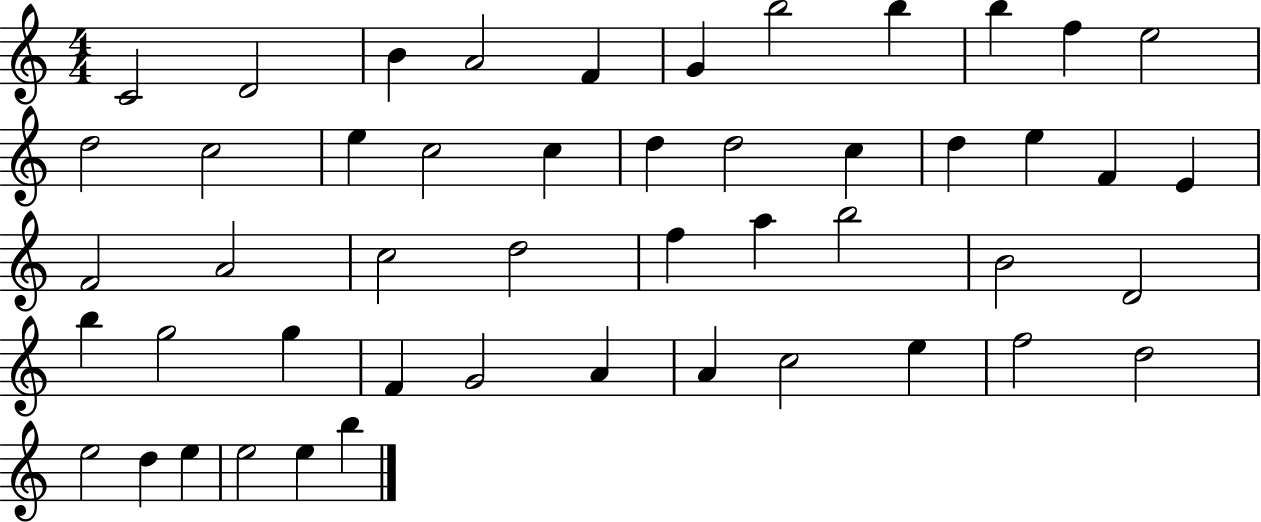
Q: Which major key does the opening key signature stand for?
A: C major